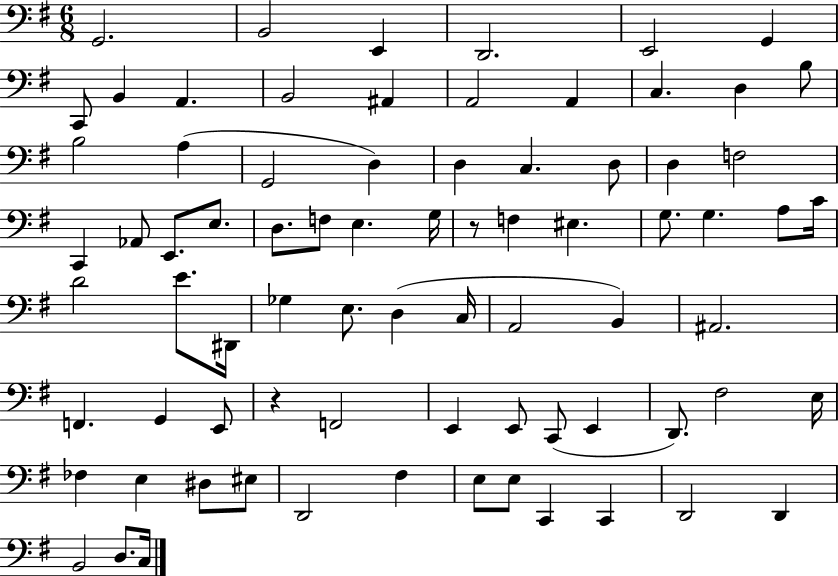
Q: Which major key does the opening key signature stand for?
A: G major